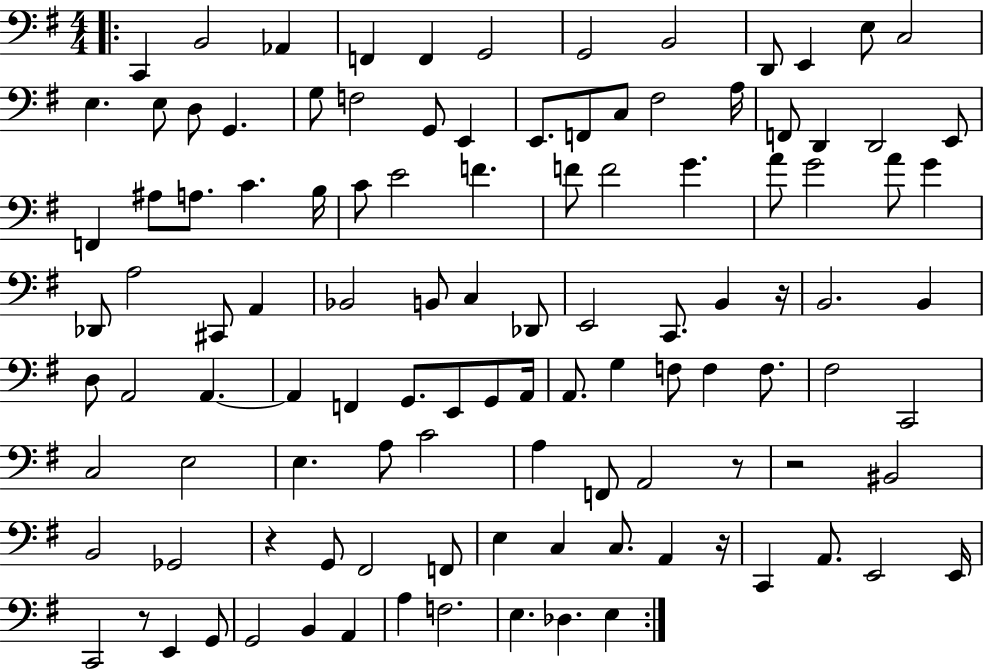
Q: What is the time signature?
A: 4/4